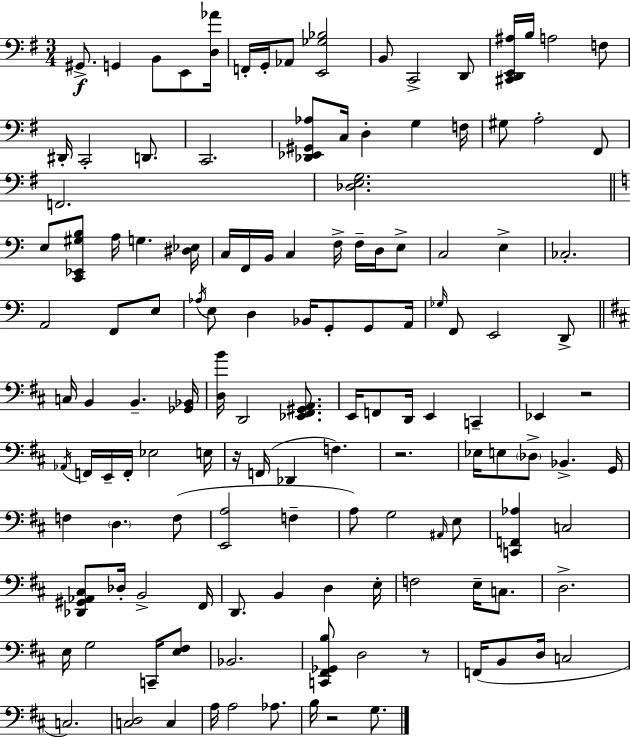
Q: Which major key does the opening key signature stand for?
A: G major